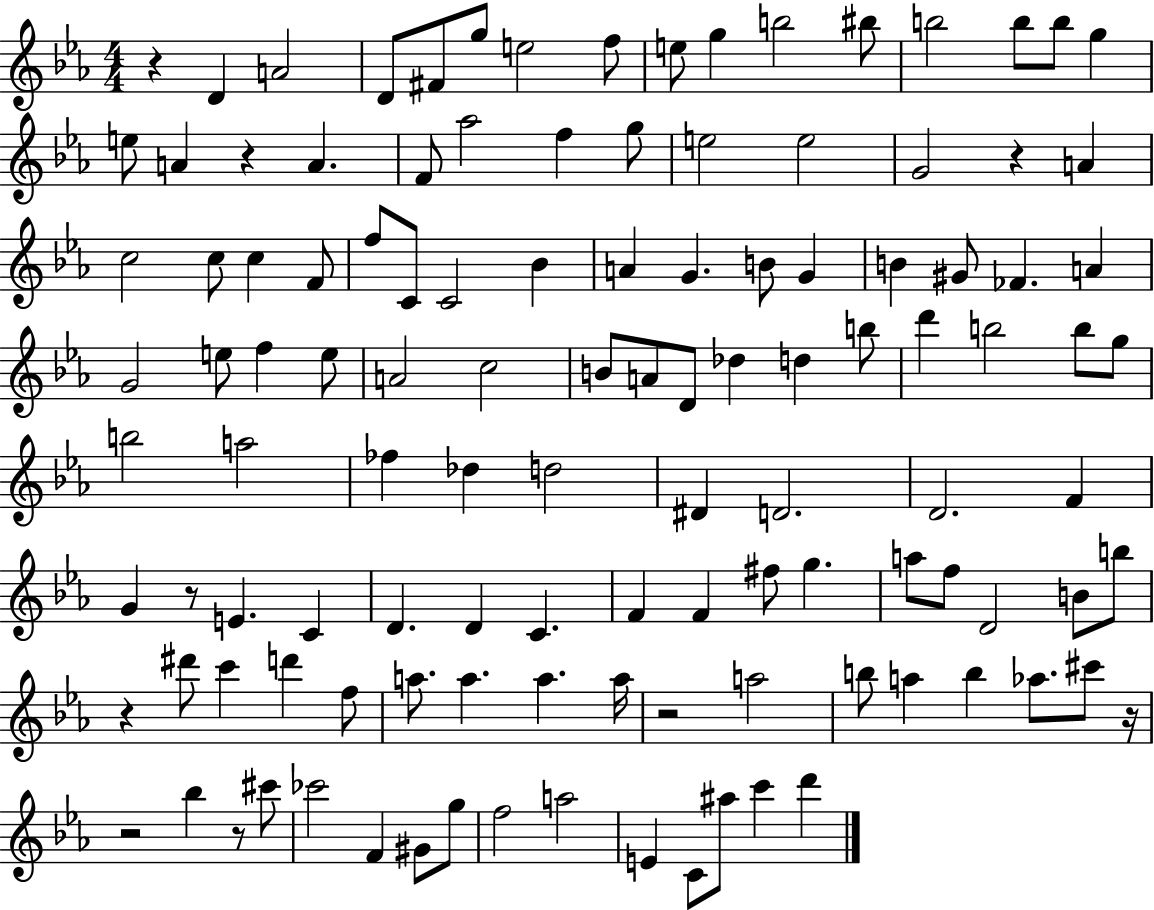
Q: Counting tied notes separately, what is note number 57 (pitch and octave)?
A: B5